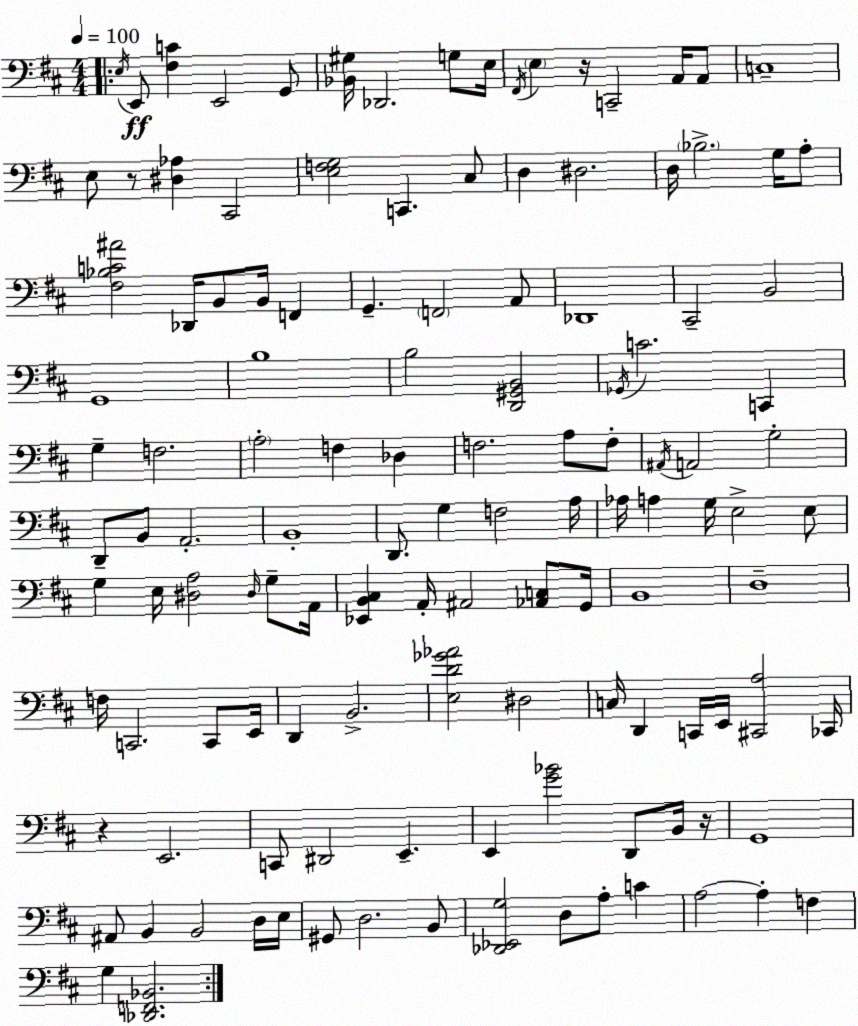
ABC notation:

X:1
T:
M:4/4
L:1/8
Q:1/4=100
K:D clef=bass
|: {/E,/2} !ff!E,, [F,=C]2 E,,4 G,, | [_B,,^G,]/2 _D,,6 =G, E,/2 | {/F,,/2} E,2 z/2 !tenuto!=C,,4 A,,/2 A,, | !tenuto!=C,8 |
E, z [^D,_A,]2 C,,4 | [E,=F,G,]4 =C,,3 ^C, | D,2 ^D,6 | D,/2 !accent!_B,6 G,/2 .A, |
[F,_B,=C^A]4 _D,,/2 =B,, =B,,/2 =F,,2 | !tenuto!G,,3 =F,,4 A,, | _D,,8 | !tenuto!C,,4 B,,4 |
G,,8 | B,8 | B,4 [D,,^G,,B,,]4 | {/_G,,/2} =C6 =C,,2 |
!tenuto!G,2 =F,6 | .A,4 =F,2 _D,2 | =F,6 A, .=F, | {/^A,,/2} =A,,4 .G,4 |
!tenuto!D,, B,, .A,,6 | .B,,8 | D,,3/2 G,2 =F,4 A,/2 | _A,/2 =A,2 G,/2 !accent!E,4 E, |
G,2 E,/2 [^D,A,]4 {^D,/2} !tenuto!G, A,,/2 | [_E,,B,,C,]2 .A,,/2 ^A,,4 [_A,,=C,] G,,/2 | B,,8 | !tenuto!D,8 |
=F,/2 =C,,6 =C,, E,,/2 | D,,2 !accent!B,,6 | [E,D_G_A]4 ^D,4 | =C,/2 D,,2 =C,,/2 E,,/2 [^C,,A,]4 _C,,/2 |
z2 E,,6 | =C,, ^D,,4 !tenuto!E,,3 | E,,2 [G_B]4 D,, =B,,/2 z/2 | G,,8 |
^A,, B,,2 B,,4 D,/2 E,/2 | ^G,, D,6 B,, | [_D,,_E,,G,]4 =D, .A, =C2 | A,4- .A,2 =F,2 |
G,2 [_D,,=F,,_B,,]6 :|